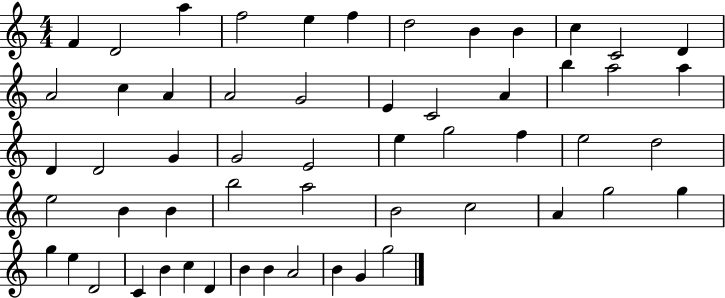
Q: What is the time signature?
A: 4/4